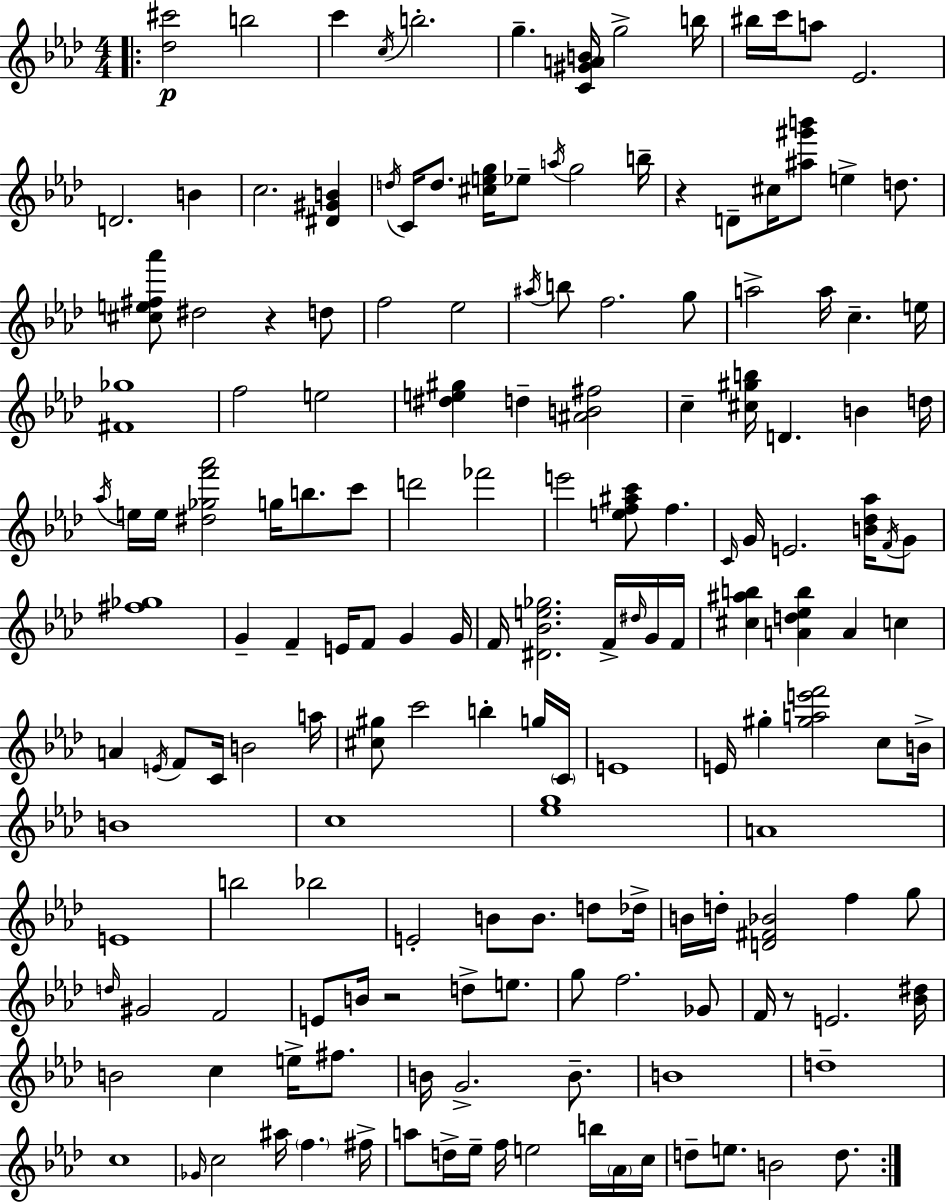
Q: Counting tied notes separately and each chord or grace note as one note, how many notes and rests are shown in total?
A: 167